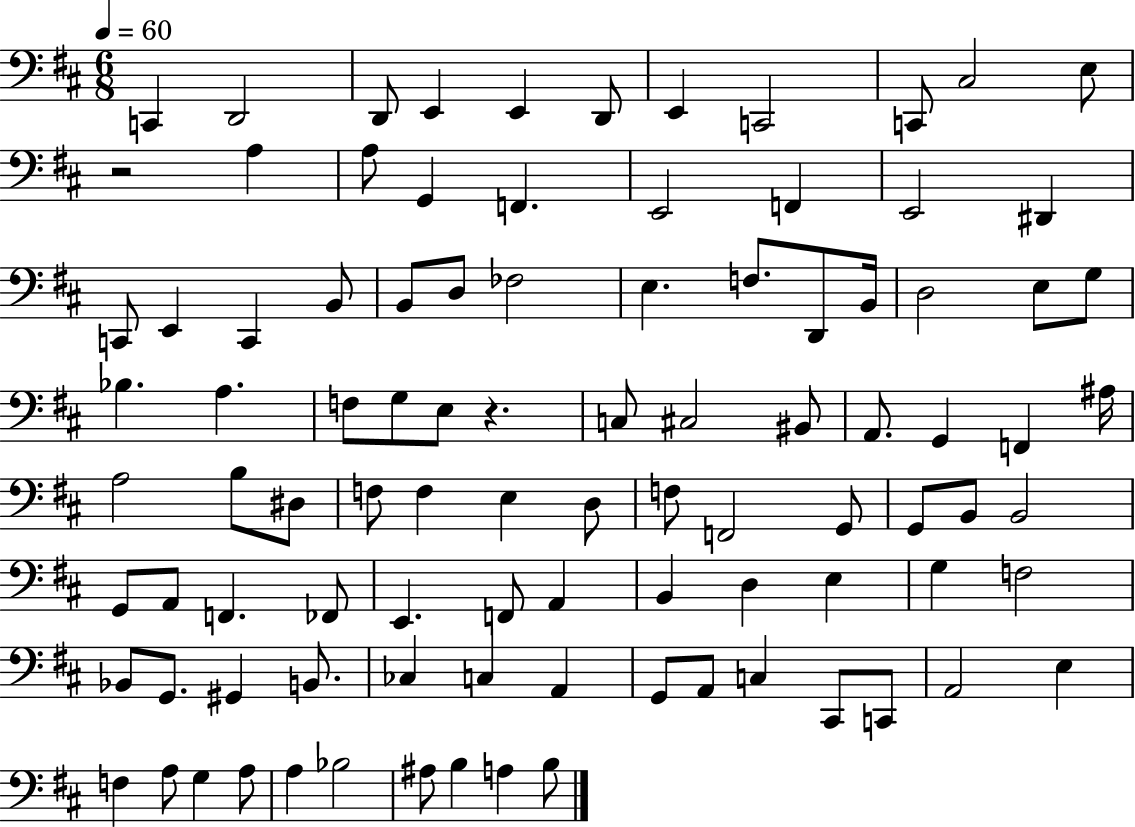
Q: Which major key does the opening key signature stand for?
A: D major